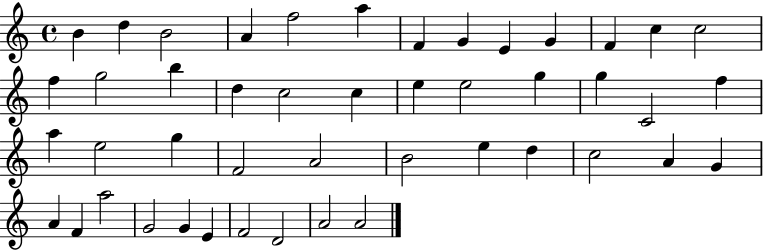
X:1
T:
M:C
L:1/8
K:C
B2 d2 B4 | A2 f4 a2 | F2 G2 E2 G2 | F2 c2 c4 |
f2 g4 b2 | d2 c4 c2 | e2 e4 g2 | g2 C4 f2 |
a2 e4 g2 | F4 A4 | B4 e2 d2 | c4 A2 G2 |
A2 F2 a4 | G4 G2 E2 | F4 D4 | A4 A4 |]